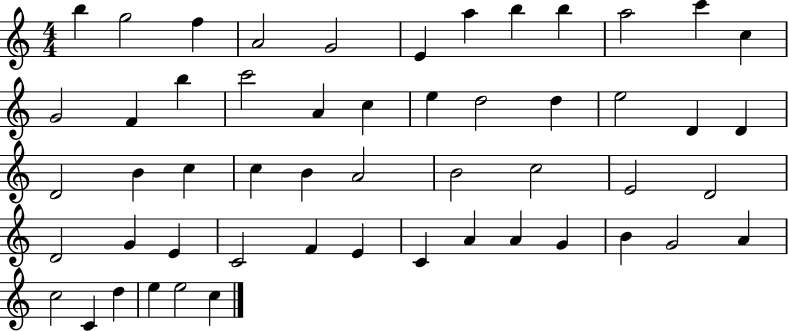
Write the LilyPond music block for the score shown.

{
  \clef treble
  \numericTimeSignature
  \time 4/4
  \key c \major
  b''4 g''2 f''4 | a'2 g'2 | e'4 a''4 b''4 b''4 | a''2 c'''4 c''4 | \break g'2 f'4 b''4 | c'''2 a'4 c''4 | e''4 d''2 d''4 | e''2 d'4 d'4 | \break d'2 b'4 c''4 | c''4 b'4 a'2 | b'2 c''2 | e'2 d'2 | \break d'2 g'4 e'4 | c'2 f'4 e'4 | c'4 a'4 a'4 g'4 | b'4 g'2 a'4 | \break c''2 c'4 d''4 | e''4 e''2 c''4 | \bar "|."
}